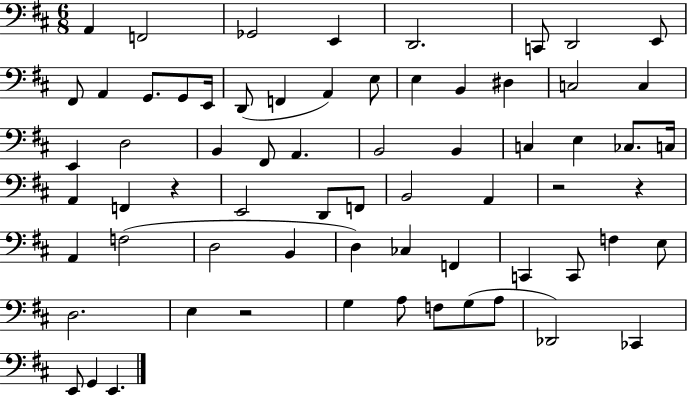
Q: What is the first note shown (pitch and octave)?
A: A2